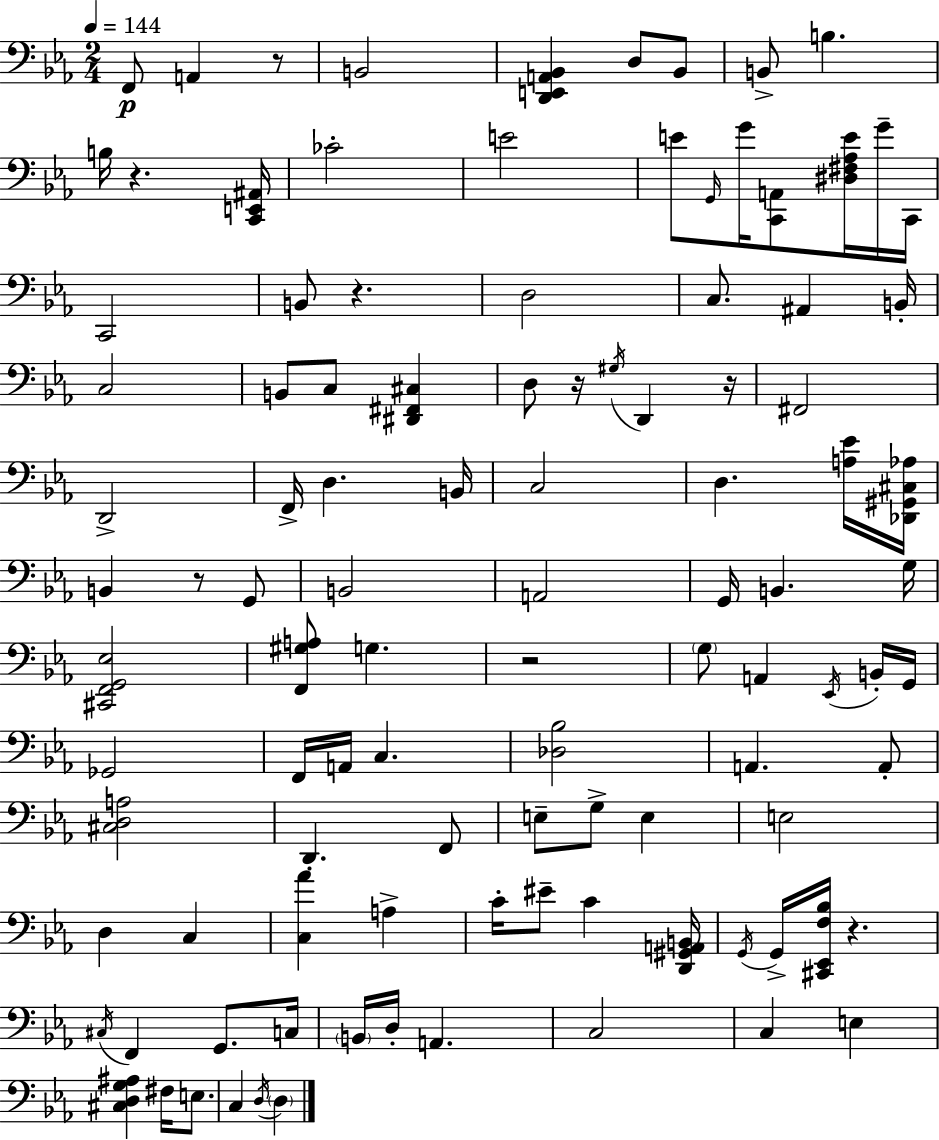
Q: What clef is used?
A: bass